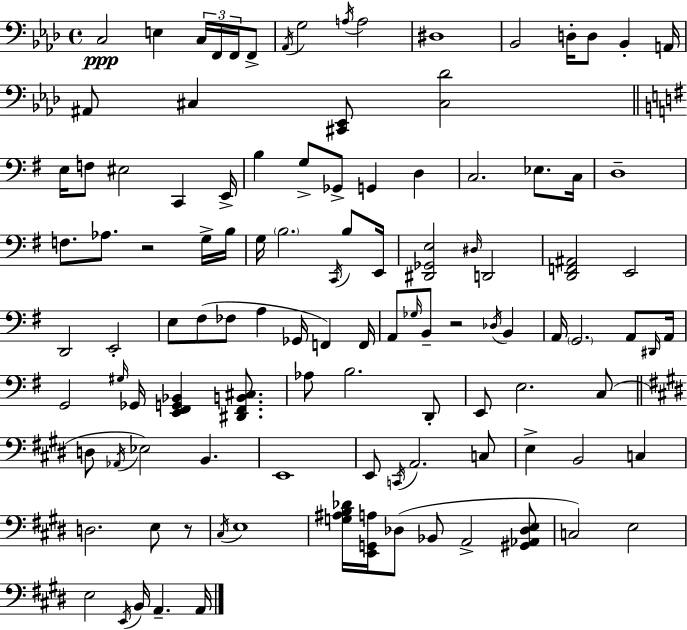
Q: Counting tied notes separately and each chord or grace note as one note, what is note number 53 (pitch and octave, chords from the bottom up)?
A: Fb3